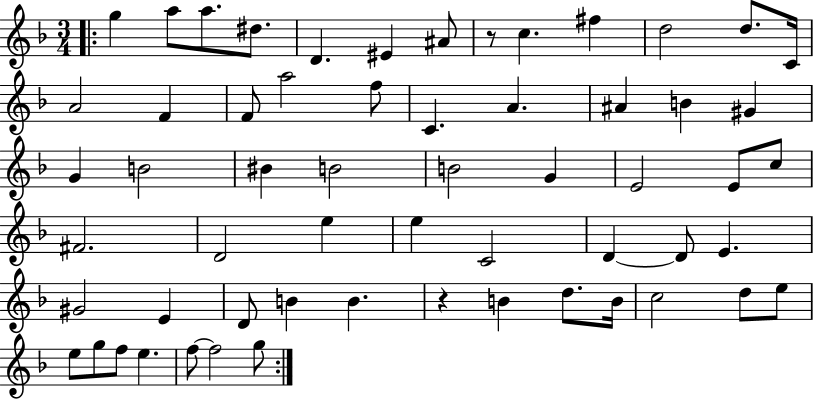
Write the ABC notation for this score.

X:1
T:
M:3/4
L:1/8
K:F
|: g2 a a3/2 ^d3/2 | D3 ^E2 ^A | z c3 ^f2 | d4 d3/2 C/2 |
A4 F2 | F a4 f | C3 A3 | ^A2 =B2 ^G2 |
G2 =B4 | ^B2 =B4 | =B4 G2 | E4 E c |
^F6 | D4 e2 | e2 C4 | D2- D E3 |
^G4 E2 | D =B2 =B3 | z2 =B2 d3/2 =B/2 | c4 d e |
e g f e3 | f- f4 g :|